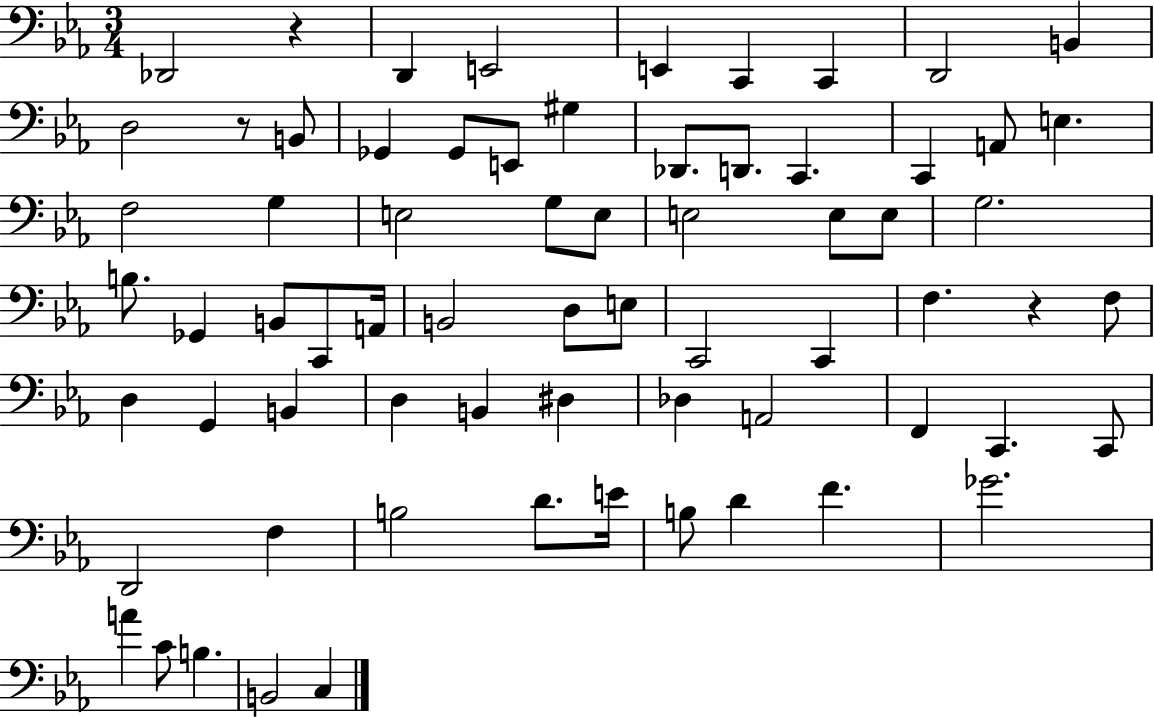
Db2/h R/q D2/q E2/h E2/q C2/q C2/q D2/h B2/q D3/h R/e B2/e Gb2/q Gb2/e E2/e G#3/q Db2/e. D2/e. C2/q. C2/q A2/e E3/q. F3/h G3/q E3/h G3/e E3/e E3/h E3/e E3/e G3/h. B3/e. Gb2/q B2/e C2/e A2/s B2/h D3/e E3/e C2/h C2/q F3/q. R/q F3/e D3/q G2/q B2/q D3/q B2/q D#3/q Db3/q A2/h F2/q C2/q. C2/e D2/h F3/q B3/h D4/e. E4/s B3/e D4/q F4/q. Gb4/h. A4/q C4/e B3/q. B2/h C3/q